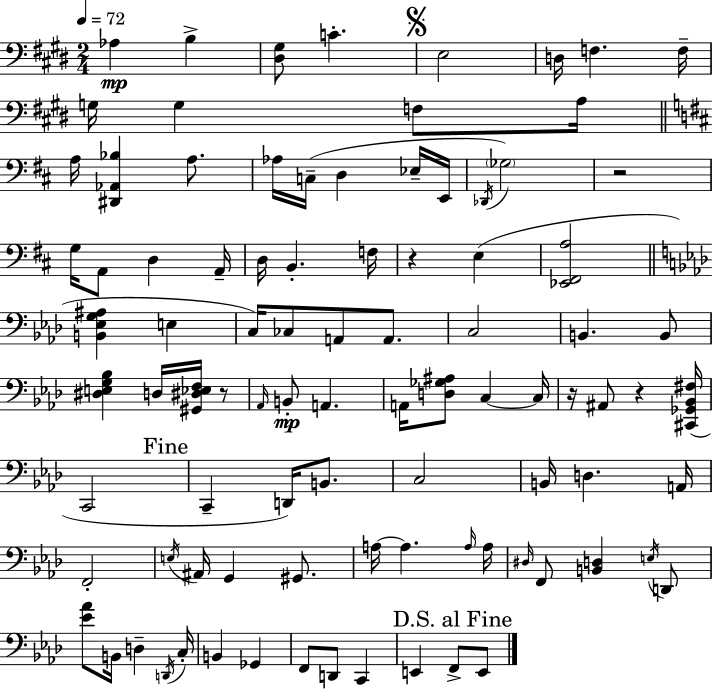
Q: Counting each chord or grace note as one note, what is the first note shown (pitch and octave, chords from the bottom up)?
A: Ab3